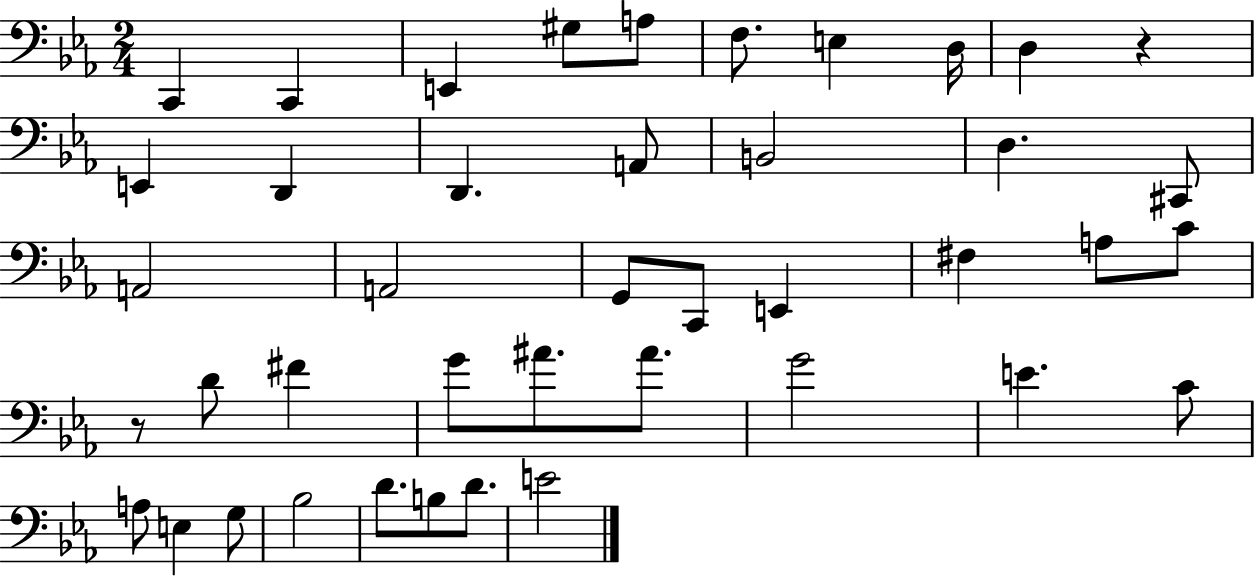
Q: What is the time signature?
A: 2/4